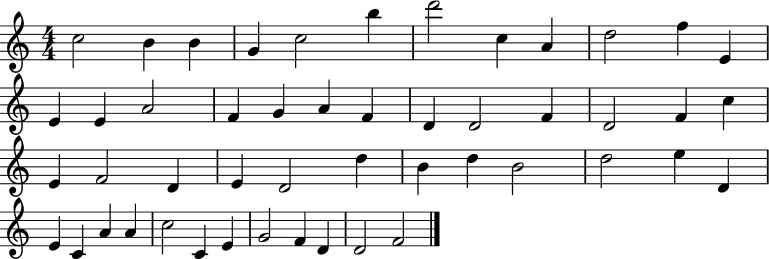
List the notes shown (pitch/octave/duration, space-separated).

C5/h B4/q B4/q G4/q C5/h B5/q D6/h C5/q A4/q D5/h F5/q E4/q E4/q E4/q A4/h F4/q G4/q A4/q F4/q D4/q D4/h F4/q D4/h F4/q C5/q E4/q F4/h D4/q E4/q D4/h D5/q B4/q D5/q B4/h D5/h E5/q D4/q E4/q C4/q A4/q A4/q C5/h C4/q E4/q G4/h F4/q D4/q D4/h F4/h